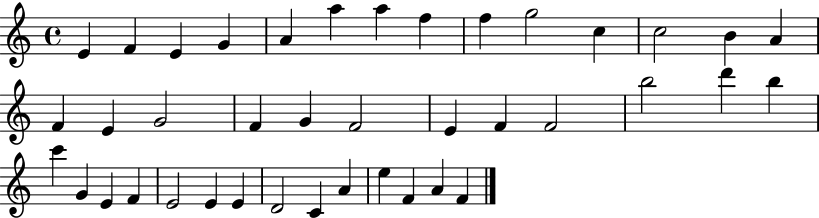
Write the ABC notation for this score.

X:1
T:
M:C
L:1/8
K:C
E2 F2 E2 G2 | A2 a2 a2 f2 | f2 g4 c2 | c4 B2 A2 |
F2 E2 G4 | F2 G2 F4 | E2 F2 F4 | b4 d'2 b2 |
c'2 G2 E2 F2 | E4 E2 E2 | D4 C2 A2 | e2 F2 A2 F2 |]